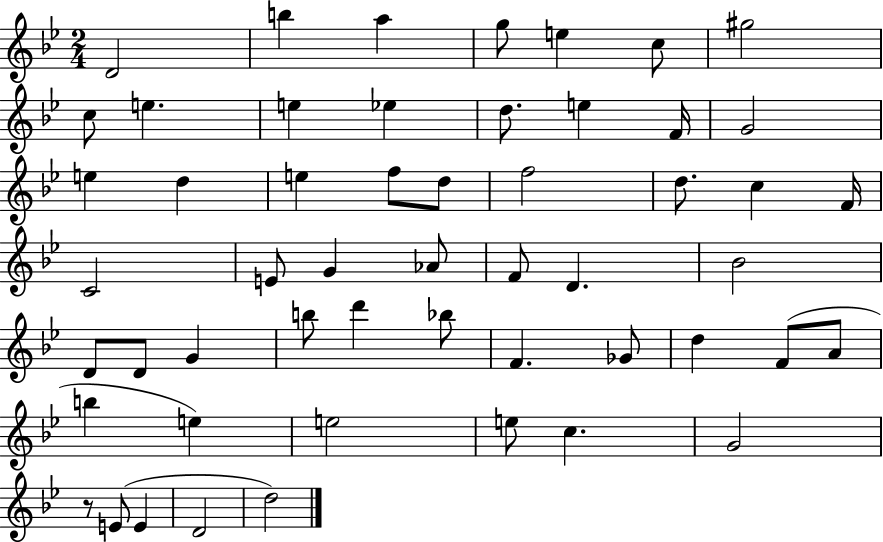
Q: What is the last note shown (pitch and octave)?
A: D5